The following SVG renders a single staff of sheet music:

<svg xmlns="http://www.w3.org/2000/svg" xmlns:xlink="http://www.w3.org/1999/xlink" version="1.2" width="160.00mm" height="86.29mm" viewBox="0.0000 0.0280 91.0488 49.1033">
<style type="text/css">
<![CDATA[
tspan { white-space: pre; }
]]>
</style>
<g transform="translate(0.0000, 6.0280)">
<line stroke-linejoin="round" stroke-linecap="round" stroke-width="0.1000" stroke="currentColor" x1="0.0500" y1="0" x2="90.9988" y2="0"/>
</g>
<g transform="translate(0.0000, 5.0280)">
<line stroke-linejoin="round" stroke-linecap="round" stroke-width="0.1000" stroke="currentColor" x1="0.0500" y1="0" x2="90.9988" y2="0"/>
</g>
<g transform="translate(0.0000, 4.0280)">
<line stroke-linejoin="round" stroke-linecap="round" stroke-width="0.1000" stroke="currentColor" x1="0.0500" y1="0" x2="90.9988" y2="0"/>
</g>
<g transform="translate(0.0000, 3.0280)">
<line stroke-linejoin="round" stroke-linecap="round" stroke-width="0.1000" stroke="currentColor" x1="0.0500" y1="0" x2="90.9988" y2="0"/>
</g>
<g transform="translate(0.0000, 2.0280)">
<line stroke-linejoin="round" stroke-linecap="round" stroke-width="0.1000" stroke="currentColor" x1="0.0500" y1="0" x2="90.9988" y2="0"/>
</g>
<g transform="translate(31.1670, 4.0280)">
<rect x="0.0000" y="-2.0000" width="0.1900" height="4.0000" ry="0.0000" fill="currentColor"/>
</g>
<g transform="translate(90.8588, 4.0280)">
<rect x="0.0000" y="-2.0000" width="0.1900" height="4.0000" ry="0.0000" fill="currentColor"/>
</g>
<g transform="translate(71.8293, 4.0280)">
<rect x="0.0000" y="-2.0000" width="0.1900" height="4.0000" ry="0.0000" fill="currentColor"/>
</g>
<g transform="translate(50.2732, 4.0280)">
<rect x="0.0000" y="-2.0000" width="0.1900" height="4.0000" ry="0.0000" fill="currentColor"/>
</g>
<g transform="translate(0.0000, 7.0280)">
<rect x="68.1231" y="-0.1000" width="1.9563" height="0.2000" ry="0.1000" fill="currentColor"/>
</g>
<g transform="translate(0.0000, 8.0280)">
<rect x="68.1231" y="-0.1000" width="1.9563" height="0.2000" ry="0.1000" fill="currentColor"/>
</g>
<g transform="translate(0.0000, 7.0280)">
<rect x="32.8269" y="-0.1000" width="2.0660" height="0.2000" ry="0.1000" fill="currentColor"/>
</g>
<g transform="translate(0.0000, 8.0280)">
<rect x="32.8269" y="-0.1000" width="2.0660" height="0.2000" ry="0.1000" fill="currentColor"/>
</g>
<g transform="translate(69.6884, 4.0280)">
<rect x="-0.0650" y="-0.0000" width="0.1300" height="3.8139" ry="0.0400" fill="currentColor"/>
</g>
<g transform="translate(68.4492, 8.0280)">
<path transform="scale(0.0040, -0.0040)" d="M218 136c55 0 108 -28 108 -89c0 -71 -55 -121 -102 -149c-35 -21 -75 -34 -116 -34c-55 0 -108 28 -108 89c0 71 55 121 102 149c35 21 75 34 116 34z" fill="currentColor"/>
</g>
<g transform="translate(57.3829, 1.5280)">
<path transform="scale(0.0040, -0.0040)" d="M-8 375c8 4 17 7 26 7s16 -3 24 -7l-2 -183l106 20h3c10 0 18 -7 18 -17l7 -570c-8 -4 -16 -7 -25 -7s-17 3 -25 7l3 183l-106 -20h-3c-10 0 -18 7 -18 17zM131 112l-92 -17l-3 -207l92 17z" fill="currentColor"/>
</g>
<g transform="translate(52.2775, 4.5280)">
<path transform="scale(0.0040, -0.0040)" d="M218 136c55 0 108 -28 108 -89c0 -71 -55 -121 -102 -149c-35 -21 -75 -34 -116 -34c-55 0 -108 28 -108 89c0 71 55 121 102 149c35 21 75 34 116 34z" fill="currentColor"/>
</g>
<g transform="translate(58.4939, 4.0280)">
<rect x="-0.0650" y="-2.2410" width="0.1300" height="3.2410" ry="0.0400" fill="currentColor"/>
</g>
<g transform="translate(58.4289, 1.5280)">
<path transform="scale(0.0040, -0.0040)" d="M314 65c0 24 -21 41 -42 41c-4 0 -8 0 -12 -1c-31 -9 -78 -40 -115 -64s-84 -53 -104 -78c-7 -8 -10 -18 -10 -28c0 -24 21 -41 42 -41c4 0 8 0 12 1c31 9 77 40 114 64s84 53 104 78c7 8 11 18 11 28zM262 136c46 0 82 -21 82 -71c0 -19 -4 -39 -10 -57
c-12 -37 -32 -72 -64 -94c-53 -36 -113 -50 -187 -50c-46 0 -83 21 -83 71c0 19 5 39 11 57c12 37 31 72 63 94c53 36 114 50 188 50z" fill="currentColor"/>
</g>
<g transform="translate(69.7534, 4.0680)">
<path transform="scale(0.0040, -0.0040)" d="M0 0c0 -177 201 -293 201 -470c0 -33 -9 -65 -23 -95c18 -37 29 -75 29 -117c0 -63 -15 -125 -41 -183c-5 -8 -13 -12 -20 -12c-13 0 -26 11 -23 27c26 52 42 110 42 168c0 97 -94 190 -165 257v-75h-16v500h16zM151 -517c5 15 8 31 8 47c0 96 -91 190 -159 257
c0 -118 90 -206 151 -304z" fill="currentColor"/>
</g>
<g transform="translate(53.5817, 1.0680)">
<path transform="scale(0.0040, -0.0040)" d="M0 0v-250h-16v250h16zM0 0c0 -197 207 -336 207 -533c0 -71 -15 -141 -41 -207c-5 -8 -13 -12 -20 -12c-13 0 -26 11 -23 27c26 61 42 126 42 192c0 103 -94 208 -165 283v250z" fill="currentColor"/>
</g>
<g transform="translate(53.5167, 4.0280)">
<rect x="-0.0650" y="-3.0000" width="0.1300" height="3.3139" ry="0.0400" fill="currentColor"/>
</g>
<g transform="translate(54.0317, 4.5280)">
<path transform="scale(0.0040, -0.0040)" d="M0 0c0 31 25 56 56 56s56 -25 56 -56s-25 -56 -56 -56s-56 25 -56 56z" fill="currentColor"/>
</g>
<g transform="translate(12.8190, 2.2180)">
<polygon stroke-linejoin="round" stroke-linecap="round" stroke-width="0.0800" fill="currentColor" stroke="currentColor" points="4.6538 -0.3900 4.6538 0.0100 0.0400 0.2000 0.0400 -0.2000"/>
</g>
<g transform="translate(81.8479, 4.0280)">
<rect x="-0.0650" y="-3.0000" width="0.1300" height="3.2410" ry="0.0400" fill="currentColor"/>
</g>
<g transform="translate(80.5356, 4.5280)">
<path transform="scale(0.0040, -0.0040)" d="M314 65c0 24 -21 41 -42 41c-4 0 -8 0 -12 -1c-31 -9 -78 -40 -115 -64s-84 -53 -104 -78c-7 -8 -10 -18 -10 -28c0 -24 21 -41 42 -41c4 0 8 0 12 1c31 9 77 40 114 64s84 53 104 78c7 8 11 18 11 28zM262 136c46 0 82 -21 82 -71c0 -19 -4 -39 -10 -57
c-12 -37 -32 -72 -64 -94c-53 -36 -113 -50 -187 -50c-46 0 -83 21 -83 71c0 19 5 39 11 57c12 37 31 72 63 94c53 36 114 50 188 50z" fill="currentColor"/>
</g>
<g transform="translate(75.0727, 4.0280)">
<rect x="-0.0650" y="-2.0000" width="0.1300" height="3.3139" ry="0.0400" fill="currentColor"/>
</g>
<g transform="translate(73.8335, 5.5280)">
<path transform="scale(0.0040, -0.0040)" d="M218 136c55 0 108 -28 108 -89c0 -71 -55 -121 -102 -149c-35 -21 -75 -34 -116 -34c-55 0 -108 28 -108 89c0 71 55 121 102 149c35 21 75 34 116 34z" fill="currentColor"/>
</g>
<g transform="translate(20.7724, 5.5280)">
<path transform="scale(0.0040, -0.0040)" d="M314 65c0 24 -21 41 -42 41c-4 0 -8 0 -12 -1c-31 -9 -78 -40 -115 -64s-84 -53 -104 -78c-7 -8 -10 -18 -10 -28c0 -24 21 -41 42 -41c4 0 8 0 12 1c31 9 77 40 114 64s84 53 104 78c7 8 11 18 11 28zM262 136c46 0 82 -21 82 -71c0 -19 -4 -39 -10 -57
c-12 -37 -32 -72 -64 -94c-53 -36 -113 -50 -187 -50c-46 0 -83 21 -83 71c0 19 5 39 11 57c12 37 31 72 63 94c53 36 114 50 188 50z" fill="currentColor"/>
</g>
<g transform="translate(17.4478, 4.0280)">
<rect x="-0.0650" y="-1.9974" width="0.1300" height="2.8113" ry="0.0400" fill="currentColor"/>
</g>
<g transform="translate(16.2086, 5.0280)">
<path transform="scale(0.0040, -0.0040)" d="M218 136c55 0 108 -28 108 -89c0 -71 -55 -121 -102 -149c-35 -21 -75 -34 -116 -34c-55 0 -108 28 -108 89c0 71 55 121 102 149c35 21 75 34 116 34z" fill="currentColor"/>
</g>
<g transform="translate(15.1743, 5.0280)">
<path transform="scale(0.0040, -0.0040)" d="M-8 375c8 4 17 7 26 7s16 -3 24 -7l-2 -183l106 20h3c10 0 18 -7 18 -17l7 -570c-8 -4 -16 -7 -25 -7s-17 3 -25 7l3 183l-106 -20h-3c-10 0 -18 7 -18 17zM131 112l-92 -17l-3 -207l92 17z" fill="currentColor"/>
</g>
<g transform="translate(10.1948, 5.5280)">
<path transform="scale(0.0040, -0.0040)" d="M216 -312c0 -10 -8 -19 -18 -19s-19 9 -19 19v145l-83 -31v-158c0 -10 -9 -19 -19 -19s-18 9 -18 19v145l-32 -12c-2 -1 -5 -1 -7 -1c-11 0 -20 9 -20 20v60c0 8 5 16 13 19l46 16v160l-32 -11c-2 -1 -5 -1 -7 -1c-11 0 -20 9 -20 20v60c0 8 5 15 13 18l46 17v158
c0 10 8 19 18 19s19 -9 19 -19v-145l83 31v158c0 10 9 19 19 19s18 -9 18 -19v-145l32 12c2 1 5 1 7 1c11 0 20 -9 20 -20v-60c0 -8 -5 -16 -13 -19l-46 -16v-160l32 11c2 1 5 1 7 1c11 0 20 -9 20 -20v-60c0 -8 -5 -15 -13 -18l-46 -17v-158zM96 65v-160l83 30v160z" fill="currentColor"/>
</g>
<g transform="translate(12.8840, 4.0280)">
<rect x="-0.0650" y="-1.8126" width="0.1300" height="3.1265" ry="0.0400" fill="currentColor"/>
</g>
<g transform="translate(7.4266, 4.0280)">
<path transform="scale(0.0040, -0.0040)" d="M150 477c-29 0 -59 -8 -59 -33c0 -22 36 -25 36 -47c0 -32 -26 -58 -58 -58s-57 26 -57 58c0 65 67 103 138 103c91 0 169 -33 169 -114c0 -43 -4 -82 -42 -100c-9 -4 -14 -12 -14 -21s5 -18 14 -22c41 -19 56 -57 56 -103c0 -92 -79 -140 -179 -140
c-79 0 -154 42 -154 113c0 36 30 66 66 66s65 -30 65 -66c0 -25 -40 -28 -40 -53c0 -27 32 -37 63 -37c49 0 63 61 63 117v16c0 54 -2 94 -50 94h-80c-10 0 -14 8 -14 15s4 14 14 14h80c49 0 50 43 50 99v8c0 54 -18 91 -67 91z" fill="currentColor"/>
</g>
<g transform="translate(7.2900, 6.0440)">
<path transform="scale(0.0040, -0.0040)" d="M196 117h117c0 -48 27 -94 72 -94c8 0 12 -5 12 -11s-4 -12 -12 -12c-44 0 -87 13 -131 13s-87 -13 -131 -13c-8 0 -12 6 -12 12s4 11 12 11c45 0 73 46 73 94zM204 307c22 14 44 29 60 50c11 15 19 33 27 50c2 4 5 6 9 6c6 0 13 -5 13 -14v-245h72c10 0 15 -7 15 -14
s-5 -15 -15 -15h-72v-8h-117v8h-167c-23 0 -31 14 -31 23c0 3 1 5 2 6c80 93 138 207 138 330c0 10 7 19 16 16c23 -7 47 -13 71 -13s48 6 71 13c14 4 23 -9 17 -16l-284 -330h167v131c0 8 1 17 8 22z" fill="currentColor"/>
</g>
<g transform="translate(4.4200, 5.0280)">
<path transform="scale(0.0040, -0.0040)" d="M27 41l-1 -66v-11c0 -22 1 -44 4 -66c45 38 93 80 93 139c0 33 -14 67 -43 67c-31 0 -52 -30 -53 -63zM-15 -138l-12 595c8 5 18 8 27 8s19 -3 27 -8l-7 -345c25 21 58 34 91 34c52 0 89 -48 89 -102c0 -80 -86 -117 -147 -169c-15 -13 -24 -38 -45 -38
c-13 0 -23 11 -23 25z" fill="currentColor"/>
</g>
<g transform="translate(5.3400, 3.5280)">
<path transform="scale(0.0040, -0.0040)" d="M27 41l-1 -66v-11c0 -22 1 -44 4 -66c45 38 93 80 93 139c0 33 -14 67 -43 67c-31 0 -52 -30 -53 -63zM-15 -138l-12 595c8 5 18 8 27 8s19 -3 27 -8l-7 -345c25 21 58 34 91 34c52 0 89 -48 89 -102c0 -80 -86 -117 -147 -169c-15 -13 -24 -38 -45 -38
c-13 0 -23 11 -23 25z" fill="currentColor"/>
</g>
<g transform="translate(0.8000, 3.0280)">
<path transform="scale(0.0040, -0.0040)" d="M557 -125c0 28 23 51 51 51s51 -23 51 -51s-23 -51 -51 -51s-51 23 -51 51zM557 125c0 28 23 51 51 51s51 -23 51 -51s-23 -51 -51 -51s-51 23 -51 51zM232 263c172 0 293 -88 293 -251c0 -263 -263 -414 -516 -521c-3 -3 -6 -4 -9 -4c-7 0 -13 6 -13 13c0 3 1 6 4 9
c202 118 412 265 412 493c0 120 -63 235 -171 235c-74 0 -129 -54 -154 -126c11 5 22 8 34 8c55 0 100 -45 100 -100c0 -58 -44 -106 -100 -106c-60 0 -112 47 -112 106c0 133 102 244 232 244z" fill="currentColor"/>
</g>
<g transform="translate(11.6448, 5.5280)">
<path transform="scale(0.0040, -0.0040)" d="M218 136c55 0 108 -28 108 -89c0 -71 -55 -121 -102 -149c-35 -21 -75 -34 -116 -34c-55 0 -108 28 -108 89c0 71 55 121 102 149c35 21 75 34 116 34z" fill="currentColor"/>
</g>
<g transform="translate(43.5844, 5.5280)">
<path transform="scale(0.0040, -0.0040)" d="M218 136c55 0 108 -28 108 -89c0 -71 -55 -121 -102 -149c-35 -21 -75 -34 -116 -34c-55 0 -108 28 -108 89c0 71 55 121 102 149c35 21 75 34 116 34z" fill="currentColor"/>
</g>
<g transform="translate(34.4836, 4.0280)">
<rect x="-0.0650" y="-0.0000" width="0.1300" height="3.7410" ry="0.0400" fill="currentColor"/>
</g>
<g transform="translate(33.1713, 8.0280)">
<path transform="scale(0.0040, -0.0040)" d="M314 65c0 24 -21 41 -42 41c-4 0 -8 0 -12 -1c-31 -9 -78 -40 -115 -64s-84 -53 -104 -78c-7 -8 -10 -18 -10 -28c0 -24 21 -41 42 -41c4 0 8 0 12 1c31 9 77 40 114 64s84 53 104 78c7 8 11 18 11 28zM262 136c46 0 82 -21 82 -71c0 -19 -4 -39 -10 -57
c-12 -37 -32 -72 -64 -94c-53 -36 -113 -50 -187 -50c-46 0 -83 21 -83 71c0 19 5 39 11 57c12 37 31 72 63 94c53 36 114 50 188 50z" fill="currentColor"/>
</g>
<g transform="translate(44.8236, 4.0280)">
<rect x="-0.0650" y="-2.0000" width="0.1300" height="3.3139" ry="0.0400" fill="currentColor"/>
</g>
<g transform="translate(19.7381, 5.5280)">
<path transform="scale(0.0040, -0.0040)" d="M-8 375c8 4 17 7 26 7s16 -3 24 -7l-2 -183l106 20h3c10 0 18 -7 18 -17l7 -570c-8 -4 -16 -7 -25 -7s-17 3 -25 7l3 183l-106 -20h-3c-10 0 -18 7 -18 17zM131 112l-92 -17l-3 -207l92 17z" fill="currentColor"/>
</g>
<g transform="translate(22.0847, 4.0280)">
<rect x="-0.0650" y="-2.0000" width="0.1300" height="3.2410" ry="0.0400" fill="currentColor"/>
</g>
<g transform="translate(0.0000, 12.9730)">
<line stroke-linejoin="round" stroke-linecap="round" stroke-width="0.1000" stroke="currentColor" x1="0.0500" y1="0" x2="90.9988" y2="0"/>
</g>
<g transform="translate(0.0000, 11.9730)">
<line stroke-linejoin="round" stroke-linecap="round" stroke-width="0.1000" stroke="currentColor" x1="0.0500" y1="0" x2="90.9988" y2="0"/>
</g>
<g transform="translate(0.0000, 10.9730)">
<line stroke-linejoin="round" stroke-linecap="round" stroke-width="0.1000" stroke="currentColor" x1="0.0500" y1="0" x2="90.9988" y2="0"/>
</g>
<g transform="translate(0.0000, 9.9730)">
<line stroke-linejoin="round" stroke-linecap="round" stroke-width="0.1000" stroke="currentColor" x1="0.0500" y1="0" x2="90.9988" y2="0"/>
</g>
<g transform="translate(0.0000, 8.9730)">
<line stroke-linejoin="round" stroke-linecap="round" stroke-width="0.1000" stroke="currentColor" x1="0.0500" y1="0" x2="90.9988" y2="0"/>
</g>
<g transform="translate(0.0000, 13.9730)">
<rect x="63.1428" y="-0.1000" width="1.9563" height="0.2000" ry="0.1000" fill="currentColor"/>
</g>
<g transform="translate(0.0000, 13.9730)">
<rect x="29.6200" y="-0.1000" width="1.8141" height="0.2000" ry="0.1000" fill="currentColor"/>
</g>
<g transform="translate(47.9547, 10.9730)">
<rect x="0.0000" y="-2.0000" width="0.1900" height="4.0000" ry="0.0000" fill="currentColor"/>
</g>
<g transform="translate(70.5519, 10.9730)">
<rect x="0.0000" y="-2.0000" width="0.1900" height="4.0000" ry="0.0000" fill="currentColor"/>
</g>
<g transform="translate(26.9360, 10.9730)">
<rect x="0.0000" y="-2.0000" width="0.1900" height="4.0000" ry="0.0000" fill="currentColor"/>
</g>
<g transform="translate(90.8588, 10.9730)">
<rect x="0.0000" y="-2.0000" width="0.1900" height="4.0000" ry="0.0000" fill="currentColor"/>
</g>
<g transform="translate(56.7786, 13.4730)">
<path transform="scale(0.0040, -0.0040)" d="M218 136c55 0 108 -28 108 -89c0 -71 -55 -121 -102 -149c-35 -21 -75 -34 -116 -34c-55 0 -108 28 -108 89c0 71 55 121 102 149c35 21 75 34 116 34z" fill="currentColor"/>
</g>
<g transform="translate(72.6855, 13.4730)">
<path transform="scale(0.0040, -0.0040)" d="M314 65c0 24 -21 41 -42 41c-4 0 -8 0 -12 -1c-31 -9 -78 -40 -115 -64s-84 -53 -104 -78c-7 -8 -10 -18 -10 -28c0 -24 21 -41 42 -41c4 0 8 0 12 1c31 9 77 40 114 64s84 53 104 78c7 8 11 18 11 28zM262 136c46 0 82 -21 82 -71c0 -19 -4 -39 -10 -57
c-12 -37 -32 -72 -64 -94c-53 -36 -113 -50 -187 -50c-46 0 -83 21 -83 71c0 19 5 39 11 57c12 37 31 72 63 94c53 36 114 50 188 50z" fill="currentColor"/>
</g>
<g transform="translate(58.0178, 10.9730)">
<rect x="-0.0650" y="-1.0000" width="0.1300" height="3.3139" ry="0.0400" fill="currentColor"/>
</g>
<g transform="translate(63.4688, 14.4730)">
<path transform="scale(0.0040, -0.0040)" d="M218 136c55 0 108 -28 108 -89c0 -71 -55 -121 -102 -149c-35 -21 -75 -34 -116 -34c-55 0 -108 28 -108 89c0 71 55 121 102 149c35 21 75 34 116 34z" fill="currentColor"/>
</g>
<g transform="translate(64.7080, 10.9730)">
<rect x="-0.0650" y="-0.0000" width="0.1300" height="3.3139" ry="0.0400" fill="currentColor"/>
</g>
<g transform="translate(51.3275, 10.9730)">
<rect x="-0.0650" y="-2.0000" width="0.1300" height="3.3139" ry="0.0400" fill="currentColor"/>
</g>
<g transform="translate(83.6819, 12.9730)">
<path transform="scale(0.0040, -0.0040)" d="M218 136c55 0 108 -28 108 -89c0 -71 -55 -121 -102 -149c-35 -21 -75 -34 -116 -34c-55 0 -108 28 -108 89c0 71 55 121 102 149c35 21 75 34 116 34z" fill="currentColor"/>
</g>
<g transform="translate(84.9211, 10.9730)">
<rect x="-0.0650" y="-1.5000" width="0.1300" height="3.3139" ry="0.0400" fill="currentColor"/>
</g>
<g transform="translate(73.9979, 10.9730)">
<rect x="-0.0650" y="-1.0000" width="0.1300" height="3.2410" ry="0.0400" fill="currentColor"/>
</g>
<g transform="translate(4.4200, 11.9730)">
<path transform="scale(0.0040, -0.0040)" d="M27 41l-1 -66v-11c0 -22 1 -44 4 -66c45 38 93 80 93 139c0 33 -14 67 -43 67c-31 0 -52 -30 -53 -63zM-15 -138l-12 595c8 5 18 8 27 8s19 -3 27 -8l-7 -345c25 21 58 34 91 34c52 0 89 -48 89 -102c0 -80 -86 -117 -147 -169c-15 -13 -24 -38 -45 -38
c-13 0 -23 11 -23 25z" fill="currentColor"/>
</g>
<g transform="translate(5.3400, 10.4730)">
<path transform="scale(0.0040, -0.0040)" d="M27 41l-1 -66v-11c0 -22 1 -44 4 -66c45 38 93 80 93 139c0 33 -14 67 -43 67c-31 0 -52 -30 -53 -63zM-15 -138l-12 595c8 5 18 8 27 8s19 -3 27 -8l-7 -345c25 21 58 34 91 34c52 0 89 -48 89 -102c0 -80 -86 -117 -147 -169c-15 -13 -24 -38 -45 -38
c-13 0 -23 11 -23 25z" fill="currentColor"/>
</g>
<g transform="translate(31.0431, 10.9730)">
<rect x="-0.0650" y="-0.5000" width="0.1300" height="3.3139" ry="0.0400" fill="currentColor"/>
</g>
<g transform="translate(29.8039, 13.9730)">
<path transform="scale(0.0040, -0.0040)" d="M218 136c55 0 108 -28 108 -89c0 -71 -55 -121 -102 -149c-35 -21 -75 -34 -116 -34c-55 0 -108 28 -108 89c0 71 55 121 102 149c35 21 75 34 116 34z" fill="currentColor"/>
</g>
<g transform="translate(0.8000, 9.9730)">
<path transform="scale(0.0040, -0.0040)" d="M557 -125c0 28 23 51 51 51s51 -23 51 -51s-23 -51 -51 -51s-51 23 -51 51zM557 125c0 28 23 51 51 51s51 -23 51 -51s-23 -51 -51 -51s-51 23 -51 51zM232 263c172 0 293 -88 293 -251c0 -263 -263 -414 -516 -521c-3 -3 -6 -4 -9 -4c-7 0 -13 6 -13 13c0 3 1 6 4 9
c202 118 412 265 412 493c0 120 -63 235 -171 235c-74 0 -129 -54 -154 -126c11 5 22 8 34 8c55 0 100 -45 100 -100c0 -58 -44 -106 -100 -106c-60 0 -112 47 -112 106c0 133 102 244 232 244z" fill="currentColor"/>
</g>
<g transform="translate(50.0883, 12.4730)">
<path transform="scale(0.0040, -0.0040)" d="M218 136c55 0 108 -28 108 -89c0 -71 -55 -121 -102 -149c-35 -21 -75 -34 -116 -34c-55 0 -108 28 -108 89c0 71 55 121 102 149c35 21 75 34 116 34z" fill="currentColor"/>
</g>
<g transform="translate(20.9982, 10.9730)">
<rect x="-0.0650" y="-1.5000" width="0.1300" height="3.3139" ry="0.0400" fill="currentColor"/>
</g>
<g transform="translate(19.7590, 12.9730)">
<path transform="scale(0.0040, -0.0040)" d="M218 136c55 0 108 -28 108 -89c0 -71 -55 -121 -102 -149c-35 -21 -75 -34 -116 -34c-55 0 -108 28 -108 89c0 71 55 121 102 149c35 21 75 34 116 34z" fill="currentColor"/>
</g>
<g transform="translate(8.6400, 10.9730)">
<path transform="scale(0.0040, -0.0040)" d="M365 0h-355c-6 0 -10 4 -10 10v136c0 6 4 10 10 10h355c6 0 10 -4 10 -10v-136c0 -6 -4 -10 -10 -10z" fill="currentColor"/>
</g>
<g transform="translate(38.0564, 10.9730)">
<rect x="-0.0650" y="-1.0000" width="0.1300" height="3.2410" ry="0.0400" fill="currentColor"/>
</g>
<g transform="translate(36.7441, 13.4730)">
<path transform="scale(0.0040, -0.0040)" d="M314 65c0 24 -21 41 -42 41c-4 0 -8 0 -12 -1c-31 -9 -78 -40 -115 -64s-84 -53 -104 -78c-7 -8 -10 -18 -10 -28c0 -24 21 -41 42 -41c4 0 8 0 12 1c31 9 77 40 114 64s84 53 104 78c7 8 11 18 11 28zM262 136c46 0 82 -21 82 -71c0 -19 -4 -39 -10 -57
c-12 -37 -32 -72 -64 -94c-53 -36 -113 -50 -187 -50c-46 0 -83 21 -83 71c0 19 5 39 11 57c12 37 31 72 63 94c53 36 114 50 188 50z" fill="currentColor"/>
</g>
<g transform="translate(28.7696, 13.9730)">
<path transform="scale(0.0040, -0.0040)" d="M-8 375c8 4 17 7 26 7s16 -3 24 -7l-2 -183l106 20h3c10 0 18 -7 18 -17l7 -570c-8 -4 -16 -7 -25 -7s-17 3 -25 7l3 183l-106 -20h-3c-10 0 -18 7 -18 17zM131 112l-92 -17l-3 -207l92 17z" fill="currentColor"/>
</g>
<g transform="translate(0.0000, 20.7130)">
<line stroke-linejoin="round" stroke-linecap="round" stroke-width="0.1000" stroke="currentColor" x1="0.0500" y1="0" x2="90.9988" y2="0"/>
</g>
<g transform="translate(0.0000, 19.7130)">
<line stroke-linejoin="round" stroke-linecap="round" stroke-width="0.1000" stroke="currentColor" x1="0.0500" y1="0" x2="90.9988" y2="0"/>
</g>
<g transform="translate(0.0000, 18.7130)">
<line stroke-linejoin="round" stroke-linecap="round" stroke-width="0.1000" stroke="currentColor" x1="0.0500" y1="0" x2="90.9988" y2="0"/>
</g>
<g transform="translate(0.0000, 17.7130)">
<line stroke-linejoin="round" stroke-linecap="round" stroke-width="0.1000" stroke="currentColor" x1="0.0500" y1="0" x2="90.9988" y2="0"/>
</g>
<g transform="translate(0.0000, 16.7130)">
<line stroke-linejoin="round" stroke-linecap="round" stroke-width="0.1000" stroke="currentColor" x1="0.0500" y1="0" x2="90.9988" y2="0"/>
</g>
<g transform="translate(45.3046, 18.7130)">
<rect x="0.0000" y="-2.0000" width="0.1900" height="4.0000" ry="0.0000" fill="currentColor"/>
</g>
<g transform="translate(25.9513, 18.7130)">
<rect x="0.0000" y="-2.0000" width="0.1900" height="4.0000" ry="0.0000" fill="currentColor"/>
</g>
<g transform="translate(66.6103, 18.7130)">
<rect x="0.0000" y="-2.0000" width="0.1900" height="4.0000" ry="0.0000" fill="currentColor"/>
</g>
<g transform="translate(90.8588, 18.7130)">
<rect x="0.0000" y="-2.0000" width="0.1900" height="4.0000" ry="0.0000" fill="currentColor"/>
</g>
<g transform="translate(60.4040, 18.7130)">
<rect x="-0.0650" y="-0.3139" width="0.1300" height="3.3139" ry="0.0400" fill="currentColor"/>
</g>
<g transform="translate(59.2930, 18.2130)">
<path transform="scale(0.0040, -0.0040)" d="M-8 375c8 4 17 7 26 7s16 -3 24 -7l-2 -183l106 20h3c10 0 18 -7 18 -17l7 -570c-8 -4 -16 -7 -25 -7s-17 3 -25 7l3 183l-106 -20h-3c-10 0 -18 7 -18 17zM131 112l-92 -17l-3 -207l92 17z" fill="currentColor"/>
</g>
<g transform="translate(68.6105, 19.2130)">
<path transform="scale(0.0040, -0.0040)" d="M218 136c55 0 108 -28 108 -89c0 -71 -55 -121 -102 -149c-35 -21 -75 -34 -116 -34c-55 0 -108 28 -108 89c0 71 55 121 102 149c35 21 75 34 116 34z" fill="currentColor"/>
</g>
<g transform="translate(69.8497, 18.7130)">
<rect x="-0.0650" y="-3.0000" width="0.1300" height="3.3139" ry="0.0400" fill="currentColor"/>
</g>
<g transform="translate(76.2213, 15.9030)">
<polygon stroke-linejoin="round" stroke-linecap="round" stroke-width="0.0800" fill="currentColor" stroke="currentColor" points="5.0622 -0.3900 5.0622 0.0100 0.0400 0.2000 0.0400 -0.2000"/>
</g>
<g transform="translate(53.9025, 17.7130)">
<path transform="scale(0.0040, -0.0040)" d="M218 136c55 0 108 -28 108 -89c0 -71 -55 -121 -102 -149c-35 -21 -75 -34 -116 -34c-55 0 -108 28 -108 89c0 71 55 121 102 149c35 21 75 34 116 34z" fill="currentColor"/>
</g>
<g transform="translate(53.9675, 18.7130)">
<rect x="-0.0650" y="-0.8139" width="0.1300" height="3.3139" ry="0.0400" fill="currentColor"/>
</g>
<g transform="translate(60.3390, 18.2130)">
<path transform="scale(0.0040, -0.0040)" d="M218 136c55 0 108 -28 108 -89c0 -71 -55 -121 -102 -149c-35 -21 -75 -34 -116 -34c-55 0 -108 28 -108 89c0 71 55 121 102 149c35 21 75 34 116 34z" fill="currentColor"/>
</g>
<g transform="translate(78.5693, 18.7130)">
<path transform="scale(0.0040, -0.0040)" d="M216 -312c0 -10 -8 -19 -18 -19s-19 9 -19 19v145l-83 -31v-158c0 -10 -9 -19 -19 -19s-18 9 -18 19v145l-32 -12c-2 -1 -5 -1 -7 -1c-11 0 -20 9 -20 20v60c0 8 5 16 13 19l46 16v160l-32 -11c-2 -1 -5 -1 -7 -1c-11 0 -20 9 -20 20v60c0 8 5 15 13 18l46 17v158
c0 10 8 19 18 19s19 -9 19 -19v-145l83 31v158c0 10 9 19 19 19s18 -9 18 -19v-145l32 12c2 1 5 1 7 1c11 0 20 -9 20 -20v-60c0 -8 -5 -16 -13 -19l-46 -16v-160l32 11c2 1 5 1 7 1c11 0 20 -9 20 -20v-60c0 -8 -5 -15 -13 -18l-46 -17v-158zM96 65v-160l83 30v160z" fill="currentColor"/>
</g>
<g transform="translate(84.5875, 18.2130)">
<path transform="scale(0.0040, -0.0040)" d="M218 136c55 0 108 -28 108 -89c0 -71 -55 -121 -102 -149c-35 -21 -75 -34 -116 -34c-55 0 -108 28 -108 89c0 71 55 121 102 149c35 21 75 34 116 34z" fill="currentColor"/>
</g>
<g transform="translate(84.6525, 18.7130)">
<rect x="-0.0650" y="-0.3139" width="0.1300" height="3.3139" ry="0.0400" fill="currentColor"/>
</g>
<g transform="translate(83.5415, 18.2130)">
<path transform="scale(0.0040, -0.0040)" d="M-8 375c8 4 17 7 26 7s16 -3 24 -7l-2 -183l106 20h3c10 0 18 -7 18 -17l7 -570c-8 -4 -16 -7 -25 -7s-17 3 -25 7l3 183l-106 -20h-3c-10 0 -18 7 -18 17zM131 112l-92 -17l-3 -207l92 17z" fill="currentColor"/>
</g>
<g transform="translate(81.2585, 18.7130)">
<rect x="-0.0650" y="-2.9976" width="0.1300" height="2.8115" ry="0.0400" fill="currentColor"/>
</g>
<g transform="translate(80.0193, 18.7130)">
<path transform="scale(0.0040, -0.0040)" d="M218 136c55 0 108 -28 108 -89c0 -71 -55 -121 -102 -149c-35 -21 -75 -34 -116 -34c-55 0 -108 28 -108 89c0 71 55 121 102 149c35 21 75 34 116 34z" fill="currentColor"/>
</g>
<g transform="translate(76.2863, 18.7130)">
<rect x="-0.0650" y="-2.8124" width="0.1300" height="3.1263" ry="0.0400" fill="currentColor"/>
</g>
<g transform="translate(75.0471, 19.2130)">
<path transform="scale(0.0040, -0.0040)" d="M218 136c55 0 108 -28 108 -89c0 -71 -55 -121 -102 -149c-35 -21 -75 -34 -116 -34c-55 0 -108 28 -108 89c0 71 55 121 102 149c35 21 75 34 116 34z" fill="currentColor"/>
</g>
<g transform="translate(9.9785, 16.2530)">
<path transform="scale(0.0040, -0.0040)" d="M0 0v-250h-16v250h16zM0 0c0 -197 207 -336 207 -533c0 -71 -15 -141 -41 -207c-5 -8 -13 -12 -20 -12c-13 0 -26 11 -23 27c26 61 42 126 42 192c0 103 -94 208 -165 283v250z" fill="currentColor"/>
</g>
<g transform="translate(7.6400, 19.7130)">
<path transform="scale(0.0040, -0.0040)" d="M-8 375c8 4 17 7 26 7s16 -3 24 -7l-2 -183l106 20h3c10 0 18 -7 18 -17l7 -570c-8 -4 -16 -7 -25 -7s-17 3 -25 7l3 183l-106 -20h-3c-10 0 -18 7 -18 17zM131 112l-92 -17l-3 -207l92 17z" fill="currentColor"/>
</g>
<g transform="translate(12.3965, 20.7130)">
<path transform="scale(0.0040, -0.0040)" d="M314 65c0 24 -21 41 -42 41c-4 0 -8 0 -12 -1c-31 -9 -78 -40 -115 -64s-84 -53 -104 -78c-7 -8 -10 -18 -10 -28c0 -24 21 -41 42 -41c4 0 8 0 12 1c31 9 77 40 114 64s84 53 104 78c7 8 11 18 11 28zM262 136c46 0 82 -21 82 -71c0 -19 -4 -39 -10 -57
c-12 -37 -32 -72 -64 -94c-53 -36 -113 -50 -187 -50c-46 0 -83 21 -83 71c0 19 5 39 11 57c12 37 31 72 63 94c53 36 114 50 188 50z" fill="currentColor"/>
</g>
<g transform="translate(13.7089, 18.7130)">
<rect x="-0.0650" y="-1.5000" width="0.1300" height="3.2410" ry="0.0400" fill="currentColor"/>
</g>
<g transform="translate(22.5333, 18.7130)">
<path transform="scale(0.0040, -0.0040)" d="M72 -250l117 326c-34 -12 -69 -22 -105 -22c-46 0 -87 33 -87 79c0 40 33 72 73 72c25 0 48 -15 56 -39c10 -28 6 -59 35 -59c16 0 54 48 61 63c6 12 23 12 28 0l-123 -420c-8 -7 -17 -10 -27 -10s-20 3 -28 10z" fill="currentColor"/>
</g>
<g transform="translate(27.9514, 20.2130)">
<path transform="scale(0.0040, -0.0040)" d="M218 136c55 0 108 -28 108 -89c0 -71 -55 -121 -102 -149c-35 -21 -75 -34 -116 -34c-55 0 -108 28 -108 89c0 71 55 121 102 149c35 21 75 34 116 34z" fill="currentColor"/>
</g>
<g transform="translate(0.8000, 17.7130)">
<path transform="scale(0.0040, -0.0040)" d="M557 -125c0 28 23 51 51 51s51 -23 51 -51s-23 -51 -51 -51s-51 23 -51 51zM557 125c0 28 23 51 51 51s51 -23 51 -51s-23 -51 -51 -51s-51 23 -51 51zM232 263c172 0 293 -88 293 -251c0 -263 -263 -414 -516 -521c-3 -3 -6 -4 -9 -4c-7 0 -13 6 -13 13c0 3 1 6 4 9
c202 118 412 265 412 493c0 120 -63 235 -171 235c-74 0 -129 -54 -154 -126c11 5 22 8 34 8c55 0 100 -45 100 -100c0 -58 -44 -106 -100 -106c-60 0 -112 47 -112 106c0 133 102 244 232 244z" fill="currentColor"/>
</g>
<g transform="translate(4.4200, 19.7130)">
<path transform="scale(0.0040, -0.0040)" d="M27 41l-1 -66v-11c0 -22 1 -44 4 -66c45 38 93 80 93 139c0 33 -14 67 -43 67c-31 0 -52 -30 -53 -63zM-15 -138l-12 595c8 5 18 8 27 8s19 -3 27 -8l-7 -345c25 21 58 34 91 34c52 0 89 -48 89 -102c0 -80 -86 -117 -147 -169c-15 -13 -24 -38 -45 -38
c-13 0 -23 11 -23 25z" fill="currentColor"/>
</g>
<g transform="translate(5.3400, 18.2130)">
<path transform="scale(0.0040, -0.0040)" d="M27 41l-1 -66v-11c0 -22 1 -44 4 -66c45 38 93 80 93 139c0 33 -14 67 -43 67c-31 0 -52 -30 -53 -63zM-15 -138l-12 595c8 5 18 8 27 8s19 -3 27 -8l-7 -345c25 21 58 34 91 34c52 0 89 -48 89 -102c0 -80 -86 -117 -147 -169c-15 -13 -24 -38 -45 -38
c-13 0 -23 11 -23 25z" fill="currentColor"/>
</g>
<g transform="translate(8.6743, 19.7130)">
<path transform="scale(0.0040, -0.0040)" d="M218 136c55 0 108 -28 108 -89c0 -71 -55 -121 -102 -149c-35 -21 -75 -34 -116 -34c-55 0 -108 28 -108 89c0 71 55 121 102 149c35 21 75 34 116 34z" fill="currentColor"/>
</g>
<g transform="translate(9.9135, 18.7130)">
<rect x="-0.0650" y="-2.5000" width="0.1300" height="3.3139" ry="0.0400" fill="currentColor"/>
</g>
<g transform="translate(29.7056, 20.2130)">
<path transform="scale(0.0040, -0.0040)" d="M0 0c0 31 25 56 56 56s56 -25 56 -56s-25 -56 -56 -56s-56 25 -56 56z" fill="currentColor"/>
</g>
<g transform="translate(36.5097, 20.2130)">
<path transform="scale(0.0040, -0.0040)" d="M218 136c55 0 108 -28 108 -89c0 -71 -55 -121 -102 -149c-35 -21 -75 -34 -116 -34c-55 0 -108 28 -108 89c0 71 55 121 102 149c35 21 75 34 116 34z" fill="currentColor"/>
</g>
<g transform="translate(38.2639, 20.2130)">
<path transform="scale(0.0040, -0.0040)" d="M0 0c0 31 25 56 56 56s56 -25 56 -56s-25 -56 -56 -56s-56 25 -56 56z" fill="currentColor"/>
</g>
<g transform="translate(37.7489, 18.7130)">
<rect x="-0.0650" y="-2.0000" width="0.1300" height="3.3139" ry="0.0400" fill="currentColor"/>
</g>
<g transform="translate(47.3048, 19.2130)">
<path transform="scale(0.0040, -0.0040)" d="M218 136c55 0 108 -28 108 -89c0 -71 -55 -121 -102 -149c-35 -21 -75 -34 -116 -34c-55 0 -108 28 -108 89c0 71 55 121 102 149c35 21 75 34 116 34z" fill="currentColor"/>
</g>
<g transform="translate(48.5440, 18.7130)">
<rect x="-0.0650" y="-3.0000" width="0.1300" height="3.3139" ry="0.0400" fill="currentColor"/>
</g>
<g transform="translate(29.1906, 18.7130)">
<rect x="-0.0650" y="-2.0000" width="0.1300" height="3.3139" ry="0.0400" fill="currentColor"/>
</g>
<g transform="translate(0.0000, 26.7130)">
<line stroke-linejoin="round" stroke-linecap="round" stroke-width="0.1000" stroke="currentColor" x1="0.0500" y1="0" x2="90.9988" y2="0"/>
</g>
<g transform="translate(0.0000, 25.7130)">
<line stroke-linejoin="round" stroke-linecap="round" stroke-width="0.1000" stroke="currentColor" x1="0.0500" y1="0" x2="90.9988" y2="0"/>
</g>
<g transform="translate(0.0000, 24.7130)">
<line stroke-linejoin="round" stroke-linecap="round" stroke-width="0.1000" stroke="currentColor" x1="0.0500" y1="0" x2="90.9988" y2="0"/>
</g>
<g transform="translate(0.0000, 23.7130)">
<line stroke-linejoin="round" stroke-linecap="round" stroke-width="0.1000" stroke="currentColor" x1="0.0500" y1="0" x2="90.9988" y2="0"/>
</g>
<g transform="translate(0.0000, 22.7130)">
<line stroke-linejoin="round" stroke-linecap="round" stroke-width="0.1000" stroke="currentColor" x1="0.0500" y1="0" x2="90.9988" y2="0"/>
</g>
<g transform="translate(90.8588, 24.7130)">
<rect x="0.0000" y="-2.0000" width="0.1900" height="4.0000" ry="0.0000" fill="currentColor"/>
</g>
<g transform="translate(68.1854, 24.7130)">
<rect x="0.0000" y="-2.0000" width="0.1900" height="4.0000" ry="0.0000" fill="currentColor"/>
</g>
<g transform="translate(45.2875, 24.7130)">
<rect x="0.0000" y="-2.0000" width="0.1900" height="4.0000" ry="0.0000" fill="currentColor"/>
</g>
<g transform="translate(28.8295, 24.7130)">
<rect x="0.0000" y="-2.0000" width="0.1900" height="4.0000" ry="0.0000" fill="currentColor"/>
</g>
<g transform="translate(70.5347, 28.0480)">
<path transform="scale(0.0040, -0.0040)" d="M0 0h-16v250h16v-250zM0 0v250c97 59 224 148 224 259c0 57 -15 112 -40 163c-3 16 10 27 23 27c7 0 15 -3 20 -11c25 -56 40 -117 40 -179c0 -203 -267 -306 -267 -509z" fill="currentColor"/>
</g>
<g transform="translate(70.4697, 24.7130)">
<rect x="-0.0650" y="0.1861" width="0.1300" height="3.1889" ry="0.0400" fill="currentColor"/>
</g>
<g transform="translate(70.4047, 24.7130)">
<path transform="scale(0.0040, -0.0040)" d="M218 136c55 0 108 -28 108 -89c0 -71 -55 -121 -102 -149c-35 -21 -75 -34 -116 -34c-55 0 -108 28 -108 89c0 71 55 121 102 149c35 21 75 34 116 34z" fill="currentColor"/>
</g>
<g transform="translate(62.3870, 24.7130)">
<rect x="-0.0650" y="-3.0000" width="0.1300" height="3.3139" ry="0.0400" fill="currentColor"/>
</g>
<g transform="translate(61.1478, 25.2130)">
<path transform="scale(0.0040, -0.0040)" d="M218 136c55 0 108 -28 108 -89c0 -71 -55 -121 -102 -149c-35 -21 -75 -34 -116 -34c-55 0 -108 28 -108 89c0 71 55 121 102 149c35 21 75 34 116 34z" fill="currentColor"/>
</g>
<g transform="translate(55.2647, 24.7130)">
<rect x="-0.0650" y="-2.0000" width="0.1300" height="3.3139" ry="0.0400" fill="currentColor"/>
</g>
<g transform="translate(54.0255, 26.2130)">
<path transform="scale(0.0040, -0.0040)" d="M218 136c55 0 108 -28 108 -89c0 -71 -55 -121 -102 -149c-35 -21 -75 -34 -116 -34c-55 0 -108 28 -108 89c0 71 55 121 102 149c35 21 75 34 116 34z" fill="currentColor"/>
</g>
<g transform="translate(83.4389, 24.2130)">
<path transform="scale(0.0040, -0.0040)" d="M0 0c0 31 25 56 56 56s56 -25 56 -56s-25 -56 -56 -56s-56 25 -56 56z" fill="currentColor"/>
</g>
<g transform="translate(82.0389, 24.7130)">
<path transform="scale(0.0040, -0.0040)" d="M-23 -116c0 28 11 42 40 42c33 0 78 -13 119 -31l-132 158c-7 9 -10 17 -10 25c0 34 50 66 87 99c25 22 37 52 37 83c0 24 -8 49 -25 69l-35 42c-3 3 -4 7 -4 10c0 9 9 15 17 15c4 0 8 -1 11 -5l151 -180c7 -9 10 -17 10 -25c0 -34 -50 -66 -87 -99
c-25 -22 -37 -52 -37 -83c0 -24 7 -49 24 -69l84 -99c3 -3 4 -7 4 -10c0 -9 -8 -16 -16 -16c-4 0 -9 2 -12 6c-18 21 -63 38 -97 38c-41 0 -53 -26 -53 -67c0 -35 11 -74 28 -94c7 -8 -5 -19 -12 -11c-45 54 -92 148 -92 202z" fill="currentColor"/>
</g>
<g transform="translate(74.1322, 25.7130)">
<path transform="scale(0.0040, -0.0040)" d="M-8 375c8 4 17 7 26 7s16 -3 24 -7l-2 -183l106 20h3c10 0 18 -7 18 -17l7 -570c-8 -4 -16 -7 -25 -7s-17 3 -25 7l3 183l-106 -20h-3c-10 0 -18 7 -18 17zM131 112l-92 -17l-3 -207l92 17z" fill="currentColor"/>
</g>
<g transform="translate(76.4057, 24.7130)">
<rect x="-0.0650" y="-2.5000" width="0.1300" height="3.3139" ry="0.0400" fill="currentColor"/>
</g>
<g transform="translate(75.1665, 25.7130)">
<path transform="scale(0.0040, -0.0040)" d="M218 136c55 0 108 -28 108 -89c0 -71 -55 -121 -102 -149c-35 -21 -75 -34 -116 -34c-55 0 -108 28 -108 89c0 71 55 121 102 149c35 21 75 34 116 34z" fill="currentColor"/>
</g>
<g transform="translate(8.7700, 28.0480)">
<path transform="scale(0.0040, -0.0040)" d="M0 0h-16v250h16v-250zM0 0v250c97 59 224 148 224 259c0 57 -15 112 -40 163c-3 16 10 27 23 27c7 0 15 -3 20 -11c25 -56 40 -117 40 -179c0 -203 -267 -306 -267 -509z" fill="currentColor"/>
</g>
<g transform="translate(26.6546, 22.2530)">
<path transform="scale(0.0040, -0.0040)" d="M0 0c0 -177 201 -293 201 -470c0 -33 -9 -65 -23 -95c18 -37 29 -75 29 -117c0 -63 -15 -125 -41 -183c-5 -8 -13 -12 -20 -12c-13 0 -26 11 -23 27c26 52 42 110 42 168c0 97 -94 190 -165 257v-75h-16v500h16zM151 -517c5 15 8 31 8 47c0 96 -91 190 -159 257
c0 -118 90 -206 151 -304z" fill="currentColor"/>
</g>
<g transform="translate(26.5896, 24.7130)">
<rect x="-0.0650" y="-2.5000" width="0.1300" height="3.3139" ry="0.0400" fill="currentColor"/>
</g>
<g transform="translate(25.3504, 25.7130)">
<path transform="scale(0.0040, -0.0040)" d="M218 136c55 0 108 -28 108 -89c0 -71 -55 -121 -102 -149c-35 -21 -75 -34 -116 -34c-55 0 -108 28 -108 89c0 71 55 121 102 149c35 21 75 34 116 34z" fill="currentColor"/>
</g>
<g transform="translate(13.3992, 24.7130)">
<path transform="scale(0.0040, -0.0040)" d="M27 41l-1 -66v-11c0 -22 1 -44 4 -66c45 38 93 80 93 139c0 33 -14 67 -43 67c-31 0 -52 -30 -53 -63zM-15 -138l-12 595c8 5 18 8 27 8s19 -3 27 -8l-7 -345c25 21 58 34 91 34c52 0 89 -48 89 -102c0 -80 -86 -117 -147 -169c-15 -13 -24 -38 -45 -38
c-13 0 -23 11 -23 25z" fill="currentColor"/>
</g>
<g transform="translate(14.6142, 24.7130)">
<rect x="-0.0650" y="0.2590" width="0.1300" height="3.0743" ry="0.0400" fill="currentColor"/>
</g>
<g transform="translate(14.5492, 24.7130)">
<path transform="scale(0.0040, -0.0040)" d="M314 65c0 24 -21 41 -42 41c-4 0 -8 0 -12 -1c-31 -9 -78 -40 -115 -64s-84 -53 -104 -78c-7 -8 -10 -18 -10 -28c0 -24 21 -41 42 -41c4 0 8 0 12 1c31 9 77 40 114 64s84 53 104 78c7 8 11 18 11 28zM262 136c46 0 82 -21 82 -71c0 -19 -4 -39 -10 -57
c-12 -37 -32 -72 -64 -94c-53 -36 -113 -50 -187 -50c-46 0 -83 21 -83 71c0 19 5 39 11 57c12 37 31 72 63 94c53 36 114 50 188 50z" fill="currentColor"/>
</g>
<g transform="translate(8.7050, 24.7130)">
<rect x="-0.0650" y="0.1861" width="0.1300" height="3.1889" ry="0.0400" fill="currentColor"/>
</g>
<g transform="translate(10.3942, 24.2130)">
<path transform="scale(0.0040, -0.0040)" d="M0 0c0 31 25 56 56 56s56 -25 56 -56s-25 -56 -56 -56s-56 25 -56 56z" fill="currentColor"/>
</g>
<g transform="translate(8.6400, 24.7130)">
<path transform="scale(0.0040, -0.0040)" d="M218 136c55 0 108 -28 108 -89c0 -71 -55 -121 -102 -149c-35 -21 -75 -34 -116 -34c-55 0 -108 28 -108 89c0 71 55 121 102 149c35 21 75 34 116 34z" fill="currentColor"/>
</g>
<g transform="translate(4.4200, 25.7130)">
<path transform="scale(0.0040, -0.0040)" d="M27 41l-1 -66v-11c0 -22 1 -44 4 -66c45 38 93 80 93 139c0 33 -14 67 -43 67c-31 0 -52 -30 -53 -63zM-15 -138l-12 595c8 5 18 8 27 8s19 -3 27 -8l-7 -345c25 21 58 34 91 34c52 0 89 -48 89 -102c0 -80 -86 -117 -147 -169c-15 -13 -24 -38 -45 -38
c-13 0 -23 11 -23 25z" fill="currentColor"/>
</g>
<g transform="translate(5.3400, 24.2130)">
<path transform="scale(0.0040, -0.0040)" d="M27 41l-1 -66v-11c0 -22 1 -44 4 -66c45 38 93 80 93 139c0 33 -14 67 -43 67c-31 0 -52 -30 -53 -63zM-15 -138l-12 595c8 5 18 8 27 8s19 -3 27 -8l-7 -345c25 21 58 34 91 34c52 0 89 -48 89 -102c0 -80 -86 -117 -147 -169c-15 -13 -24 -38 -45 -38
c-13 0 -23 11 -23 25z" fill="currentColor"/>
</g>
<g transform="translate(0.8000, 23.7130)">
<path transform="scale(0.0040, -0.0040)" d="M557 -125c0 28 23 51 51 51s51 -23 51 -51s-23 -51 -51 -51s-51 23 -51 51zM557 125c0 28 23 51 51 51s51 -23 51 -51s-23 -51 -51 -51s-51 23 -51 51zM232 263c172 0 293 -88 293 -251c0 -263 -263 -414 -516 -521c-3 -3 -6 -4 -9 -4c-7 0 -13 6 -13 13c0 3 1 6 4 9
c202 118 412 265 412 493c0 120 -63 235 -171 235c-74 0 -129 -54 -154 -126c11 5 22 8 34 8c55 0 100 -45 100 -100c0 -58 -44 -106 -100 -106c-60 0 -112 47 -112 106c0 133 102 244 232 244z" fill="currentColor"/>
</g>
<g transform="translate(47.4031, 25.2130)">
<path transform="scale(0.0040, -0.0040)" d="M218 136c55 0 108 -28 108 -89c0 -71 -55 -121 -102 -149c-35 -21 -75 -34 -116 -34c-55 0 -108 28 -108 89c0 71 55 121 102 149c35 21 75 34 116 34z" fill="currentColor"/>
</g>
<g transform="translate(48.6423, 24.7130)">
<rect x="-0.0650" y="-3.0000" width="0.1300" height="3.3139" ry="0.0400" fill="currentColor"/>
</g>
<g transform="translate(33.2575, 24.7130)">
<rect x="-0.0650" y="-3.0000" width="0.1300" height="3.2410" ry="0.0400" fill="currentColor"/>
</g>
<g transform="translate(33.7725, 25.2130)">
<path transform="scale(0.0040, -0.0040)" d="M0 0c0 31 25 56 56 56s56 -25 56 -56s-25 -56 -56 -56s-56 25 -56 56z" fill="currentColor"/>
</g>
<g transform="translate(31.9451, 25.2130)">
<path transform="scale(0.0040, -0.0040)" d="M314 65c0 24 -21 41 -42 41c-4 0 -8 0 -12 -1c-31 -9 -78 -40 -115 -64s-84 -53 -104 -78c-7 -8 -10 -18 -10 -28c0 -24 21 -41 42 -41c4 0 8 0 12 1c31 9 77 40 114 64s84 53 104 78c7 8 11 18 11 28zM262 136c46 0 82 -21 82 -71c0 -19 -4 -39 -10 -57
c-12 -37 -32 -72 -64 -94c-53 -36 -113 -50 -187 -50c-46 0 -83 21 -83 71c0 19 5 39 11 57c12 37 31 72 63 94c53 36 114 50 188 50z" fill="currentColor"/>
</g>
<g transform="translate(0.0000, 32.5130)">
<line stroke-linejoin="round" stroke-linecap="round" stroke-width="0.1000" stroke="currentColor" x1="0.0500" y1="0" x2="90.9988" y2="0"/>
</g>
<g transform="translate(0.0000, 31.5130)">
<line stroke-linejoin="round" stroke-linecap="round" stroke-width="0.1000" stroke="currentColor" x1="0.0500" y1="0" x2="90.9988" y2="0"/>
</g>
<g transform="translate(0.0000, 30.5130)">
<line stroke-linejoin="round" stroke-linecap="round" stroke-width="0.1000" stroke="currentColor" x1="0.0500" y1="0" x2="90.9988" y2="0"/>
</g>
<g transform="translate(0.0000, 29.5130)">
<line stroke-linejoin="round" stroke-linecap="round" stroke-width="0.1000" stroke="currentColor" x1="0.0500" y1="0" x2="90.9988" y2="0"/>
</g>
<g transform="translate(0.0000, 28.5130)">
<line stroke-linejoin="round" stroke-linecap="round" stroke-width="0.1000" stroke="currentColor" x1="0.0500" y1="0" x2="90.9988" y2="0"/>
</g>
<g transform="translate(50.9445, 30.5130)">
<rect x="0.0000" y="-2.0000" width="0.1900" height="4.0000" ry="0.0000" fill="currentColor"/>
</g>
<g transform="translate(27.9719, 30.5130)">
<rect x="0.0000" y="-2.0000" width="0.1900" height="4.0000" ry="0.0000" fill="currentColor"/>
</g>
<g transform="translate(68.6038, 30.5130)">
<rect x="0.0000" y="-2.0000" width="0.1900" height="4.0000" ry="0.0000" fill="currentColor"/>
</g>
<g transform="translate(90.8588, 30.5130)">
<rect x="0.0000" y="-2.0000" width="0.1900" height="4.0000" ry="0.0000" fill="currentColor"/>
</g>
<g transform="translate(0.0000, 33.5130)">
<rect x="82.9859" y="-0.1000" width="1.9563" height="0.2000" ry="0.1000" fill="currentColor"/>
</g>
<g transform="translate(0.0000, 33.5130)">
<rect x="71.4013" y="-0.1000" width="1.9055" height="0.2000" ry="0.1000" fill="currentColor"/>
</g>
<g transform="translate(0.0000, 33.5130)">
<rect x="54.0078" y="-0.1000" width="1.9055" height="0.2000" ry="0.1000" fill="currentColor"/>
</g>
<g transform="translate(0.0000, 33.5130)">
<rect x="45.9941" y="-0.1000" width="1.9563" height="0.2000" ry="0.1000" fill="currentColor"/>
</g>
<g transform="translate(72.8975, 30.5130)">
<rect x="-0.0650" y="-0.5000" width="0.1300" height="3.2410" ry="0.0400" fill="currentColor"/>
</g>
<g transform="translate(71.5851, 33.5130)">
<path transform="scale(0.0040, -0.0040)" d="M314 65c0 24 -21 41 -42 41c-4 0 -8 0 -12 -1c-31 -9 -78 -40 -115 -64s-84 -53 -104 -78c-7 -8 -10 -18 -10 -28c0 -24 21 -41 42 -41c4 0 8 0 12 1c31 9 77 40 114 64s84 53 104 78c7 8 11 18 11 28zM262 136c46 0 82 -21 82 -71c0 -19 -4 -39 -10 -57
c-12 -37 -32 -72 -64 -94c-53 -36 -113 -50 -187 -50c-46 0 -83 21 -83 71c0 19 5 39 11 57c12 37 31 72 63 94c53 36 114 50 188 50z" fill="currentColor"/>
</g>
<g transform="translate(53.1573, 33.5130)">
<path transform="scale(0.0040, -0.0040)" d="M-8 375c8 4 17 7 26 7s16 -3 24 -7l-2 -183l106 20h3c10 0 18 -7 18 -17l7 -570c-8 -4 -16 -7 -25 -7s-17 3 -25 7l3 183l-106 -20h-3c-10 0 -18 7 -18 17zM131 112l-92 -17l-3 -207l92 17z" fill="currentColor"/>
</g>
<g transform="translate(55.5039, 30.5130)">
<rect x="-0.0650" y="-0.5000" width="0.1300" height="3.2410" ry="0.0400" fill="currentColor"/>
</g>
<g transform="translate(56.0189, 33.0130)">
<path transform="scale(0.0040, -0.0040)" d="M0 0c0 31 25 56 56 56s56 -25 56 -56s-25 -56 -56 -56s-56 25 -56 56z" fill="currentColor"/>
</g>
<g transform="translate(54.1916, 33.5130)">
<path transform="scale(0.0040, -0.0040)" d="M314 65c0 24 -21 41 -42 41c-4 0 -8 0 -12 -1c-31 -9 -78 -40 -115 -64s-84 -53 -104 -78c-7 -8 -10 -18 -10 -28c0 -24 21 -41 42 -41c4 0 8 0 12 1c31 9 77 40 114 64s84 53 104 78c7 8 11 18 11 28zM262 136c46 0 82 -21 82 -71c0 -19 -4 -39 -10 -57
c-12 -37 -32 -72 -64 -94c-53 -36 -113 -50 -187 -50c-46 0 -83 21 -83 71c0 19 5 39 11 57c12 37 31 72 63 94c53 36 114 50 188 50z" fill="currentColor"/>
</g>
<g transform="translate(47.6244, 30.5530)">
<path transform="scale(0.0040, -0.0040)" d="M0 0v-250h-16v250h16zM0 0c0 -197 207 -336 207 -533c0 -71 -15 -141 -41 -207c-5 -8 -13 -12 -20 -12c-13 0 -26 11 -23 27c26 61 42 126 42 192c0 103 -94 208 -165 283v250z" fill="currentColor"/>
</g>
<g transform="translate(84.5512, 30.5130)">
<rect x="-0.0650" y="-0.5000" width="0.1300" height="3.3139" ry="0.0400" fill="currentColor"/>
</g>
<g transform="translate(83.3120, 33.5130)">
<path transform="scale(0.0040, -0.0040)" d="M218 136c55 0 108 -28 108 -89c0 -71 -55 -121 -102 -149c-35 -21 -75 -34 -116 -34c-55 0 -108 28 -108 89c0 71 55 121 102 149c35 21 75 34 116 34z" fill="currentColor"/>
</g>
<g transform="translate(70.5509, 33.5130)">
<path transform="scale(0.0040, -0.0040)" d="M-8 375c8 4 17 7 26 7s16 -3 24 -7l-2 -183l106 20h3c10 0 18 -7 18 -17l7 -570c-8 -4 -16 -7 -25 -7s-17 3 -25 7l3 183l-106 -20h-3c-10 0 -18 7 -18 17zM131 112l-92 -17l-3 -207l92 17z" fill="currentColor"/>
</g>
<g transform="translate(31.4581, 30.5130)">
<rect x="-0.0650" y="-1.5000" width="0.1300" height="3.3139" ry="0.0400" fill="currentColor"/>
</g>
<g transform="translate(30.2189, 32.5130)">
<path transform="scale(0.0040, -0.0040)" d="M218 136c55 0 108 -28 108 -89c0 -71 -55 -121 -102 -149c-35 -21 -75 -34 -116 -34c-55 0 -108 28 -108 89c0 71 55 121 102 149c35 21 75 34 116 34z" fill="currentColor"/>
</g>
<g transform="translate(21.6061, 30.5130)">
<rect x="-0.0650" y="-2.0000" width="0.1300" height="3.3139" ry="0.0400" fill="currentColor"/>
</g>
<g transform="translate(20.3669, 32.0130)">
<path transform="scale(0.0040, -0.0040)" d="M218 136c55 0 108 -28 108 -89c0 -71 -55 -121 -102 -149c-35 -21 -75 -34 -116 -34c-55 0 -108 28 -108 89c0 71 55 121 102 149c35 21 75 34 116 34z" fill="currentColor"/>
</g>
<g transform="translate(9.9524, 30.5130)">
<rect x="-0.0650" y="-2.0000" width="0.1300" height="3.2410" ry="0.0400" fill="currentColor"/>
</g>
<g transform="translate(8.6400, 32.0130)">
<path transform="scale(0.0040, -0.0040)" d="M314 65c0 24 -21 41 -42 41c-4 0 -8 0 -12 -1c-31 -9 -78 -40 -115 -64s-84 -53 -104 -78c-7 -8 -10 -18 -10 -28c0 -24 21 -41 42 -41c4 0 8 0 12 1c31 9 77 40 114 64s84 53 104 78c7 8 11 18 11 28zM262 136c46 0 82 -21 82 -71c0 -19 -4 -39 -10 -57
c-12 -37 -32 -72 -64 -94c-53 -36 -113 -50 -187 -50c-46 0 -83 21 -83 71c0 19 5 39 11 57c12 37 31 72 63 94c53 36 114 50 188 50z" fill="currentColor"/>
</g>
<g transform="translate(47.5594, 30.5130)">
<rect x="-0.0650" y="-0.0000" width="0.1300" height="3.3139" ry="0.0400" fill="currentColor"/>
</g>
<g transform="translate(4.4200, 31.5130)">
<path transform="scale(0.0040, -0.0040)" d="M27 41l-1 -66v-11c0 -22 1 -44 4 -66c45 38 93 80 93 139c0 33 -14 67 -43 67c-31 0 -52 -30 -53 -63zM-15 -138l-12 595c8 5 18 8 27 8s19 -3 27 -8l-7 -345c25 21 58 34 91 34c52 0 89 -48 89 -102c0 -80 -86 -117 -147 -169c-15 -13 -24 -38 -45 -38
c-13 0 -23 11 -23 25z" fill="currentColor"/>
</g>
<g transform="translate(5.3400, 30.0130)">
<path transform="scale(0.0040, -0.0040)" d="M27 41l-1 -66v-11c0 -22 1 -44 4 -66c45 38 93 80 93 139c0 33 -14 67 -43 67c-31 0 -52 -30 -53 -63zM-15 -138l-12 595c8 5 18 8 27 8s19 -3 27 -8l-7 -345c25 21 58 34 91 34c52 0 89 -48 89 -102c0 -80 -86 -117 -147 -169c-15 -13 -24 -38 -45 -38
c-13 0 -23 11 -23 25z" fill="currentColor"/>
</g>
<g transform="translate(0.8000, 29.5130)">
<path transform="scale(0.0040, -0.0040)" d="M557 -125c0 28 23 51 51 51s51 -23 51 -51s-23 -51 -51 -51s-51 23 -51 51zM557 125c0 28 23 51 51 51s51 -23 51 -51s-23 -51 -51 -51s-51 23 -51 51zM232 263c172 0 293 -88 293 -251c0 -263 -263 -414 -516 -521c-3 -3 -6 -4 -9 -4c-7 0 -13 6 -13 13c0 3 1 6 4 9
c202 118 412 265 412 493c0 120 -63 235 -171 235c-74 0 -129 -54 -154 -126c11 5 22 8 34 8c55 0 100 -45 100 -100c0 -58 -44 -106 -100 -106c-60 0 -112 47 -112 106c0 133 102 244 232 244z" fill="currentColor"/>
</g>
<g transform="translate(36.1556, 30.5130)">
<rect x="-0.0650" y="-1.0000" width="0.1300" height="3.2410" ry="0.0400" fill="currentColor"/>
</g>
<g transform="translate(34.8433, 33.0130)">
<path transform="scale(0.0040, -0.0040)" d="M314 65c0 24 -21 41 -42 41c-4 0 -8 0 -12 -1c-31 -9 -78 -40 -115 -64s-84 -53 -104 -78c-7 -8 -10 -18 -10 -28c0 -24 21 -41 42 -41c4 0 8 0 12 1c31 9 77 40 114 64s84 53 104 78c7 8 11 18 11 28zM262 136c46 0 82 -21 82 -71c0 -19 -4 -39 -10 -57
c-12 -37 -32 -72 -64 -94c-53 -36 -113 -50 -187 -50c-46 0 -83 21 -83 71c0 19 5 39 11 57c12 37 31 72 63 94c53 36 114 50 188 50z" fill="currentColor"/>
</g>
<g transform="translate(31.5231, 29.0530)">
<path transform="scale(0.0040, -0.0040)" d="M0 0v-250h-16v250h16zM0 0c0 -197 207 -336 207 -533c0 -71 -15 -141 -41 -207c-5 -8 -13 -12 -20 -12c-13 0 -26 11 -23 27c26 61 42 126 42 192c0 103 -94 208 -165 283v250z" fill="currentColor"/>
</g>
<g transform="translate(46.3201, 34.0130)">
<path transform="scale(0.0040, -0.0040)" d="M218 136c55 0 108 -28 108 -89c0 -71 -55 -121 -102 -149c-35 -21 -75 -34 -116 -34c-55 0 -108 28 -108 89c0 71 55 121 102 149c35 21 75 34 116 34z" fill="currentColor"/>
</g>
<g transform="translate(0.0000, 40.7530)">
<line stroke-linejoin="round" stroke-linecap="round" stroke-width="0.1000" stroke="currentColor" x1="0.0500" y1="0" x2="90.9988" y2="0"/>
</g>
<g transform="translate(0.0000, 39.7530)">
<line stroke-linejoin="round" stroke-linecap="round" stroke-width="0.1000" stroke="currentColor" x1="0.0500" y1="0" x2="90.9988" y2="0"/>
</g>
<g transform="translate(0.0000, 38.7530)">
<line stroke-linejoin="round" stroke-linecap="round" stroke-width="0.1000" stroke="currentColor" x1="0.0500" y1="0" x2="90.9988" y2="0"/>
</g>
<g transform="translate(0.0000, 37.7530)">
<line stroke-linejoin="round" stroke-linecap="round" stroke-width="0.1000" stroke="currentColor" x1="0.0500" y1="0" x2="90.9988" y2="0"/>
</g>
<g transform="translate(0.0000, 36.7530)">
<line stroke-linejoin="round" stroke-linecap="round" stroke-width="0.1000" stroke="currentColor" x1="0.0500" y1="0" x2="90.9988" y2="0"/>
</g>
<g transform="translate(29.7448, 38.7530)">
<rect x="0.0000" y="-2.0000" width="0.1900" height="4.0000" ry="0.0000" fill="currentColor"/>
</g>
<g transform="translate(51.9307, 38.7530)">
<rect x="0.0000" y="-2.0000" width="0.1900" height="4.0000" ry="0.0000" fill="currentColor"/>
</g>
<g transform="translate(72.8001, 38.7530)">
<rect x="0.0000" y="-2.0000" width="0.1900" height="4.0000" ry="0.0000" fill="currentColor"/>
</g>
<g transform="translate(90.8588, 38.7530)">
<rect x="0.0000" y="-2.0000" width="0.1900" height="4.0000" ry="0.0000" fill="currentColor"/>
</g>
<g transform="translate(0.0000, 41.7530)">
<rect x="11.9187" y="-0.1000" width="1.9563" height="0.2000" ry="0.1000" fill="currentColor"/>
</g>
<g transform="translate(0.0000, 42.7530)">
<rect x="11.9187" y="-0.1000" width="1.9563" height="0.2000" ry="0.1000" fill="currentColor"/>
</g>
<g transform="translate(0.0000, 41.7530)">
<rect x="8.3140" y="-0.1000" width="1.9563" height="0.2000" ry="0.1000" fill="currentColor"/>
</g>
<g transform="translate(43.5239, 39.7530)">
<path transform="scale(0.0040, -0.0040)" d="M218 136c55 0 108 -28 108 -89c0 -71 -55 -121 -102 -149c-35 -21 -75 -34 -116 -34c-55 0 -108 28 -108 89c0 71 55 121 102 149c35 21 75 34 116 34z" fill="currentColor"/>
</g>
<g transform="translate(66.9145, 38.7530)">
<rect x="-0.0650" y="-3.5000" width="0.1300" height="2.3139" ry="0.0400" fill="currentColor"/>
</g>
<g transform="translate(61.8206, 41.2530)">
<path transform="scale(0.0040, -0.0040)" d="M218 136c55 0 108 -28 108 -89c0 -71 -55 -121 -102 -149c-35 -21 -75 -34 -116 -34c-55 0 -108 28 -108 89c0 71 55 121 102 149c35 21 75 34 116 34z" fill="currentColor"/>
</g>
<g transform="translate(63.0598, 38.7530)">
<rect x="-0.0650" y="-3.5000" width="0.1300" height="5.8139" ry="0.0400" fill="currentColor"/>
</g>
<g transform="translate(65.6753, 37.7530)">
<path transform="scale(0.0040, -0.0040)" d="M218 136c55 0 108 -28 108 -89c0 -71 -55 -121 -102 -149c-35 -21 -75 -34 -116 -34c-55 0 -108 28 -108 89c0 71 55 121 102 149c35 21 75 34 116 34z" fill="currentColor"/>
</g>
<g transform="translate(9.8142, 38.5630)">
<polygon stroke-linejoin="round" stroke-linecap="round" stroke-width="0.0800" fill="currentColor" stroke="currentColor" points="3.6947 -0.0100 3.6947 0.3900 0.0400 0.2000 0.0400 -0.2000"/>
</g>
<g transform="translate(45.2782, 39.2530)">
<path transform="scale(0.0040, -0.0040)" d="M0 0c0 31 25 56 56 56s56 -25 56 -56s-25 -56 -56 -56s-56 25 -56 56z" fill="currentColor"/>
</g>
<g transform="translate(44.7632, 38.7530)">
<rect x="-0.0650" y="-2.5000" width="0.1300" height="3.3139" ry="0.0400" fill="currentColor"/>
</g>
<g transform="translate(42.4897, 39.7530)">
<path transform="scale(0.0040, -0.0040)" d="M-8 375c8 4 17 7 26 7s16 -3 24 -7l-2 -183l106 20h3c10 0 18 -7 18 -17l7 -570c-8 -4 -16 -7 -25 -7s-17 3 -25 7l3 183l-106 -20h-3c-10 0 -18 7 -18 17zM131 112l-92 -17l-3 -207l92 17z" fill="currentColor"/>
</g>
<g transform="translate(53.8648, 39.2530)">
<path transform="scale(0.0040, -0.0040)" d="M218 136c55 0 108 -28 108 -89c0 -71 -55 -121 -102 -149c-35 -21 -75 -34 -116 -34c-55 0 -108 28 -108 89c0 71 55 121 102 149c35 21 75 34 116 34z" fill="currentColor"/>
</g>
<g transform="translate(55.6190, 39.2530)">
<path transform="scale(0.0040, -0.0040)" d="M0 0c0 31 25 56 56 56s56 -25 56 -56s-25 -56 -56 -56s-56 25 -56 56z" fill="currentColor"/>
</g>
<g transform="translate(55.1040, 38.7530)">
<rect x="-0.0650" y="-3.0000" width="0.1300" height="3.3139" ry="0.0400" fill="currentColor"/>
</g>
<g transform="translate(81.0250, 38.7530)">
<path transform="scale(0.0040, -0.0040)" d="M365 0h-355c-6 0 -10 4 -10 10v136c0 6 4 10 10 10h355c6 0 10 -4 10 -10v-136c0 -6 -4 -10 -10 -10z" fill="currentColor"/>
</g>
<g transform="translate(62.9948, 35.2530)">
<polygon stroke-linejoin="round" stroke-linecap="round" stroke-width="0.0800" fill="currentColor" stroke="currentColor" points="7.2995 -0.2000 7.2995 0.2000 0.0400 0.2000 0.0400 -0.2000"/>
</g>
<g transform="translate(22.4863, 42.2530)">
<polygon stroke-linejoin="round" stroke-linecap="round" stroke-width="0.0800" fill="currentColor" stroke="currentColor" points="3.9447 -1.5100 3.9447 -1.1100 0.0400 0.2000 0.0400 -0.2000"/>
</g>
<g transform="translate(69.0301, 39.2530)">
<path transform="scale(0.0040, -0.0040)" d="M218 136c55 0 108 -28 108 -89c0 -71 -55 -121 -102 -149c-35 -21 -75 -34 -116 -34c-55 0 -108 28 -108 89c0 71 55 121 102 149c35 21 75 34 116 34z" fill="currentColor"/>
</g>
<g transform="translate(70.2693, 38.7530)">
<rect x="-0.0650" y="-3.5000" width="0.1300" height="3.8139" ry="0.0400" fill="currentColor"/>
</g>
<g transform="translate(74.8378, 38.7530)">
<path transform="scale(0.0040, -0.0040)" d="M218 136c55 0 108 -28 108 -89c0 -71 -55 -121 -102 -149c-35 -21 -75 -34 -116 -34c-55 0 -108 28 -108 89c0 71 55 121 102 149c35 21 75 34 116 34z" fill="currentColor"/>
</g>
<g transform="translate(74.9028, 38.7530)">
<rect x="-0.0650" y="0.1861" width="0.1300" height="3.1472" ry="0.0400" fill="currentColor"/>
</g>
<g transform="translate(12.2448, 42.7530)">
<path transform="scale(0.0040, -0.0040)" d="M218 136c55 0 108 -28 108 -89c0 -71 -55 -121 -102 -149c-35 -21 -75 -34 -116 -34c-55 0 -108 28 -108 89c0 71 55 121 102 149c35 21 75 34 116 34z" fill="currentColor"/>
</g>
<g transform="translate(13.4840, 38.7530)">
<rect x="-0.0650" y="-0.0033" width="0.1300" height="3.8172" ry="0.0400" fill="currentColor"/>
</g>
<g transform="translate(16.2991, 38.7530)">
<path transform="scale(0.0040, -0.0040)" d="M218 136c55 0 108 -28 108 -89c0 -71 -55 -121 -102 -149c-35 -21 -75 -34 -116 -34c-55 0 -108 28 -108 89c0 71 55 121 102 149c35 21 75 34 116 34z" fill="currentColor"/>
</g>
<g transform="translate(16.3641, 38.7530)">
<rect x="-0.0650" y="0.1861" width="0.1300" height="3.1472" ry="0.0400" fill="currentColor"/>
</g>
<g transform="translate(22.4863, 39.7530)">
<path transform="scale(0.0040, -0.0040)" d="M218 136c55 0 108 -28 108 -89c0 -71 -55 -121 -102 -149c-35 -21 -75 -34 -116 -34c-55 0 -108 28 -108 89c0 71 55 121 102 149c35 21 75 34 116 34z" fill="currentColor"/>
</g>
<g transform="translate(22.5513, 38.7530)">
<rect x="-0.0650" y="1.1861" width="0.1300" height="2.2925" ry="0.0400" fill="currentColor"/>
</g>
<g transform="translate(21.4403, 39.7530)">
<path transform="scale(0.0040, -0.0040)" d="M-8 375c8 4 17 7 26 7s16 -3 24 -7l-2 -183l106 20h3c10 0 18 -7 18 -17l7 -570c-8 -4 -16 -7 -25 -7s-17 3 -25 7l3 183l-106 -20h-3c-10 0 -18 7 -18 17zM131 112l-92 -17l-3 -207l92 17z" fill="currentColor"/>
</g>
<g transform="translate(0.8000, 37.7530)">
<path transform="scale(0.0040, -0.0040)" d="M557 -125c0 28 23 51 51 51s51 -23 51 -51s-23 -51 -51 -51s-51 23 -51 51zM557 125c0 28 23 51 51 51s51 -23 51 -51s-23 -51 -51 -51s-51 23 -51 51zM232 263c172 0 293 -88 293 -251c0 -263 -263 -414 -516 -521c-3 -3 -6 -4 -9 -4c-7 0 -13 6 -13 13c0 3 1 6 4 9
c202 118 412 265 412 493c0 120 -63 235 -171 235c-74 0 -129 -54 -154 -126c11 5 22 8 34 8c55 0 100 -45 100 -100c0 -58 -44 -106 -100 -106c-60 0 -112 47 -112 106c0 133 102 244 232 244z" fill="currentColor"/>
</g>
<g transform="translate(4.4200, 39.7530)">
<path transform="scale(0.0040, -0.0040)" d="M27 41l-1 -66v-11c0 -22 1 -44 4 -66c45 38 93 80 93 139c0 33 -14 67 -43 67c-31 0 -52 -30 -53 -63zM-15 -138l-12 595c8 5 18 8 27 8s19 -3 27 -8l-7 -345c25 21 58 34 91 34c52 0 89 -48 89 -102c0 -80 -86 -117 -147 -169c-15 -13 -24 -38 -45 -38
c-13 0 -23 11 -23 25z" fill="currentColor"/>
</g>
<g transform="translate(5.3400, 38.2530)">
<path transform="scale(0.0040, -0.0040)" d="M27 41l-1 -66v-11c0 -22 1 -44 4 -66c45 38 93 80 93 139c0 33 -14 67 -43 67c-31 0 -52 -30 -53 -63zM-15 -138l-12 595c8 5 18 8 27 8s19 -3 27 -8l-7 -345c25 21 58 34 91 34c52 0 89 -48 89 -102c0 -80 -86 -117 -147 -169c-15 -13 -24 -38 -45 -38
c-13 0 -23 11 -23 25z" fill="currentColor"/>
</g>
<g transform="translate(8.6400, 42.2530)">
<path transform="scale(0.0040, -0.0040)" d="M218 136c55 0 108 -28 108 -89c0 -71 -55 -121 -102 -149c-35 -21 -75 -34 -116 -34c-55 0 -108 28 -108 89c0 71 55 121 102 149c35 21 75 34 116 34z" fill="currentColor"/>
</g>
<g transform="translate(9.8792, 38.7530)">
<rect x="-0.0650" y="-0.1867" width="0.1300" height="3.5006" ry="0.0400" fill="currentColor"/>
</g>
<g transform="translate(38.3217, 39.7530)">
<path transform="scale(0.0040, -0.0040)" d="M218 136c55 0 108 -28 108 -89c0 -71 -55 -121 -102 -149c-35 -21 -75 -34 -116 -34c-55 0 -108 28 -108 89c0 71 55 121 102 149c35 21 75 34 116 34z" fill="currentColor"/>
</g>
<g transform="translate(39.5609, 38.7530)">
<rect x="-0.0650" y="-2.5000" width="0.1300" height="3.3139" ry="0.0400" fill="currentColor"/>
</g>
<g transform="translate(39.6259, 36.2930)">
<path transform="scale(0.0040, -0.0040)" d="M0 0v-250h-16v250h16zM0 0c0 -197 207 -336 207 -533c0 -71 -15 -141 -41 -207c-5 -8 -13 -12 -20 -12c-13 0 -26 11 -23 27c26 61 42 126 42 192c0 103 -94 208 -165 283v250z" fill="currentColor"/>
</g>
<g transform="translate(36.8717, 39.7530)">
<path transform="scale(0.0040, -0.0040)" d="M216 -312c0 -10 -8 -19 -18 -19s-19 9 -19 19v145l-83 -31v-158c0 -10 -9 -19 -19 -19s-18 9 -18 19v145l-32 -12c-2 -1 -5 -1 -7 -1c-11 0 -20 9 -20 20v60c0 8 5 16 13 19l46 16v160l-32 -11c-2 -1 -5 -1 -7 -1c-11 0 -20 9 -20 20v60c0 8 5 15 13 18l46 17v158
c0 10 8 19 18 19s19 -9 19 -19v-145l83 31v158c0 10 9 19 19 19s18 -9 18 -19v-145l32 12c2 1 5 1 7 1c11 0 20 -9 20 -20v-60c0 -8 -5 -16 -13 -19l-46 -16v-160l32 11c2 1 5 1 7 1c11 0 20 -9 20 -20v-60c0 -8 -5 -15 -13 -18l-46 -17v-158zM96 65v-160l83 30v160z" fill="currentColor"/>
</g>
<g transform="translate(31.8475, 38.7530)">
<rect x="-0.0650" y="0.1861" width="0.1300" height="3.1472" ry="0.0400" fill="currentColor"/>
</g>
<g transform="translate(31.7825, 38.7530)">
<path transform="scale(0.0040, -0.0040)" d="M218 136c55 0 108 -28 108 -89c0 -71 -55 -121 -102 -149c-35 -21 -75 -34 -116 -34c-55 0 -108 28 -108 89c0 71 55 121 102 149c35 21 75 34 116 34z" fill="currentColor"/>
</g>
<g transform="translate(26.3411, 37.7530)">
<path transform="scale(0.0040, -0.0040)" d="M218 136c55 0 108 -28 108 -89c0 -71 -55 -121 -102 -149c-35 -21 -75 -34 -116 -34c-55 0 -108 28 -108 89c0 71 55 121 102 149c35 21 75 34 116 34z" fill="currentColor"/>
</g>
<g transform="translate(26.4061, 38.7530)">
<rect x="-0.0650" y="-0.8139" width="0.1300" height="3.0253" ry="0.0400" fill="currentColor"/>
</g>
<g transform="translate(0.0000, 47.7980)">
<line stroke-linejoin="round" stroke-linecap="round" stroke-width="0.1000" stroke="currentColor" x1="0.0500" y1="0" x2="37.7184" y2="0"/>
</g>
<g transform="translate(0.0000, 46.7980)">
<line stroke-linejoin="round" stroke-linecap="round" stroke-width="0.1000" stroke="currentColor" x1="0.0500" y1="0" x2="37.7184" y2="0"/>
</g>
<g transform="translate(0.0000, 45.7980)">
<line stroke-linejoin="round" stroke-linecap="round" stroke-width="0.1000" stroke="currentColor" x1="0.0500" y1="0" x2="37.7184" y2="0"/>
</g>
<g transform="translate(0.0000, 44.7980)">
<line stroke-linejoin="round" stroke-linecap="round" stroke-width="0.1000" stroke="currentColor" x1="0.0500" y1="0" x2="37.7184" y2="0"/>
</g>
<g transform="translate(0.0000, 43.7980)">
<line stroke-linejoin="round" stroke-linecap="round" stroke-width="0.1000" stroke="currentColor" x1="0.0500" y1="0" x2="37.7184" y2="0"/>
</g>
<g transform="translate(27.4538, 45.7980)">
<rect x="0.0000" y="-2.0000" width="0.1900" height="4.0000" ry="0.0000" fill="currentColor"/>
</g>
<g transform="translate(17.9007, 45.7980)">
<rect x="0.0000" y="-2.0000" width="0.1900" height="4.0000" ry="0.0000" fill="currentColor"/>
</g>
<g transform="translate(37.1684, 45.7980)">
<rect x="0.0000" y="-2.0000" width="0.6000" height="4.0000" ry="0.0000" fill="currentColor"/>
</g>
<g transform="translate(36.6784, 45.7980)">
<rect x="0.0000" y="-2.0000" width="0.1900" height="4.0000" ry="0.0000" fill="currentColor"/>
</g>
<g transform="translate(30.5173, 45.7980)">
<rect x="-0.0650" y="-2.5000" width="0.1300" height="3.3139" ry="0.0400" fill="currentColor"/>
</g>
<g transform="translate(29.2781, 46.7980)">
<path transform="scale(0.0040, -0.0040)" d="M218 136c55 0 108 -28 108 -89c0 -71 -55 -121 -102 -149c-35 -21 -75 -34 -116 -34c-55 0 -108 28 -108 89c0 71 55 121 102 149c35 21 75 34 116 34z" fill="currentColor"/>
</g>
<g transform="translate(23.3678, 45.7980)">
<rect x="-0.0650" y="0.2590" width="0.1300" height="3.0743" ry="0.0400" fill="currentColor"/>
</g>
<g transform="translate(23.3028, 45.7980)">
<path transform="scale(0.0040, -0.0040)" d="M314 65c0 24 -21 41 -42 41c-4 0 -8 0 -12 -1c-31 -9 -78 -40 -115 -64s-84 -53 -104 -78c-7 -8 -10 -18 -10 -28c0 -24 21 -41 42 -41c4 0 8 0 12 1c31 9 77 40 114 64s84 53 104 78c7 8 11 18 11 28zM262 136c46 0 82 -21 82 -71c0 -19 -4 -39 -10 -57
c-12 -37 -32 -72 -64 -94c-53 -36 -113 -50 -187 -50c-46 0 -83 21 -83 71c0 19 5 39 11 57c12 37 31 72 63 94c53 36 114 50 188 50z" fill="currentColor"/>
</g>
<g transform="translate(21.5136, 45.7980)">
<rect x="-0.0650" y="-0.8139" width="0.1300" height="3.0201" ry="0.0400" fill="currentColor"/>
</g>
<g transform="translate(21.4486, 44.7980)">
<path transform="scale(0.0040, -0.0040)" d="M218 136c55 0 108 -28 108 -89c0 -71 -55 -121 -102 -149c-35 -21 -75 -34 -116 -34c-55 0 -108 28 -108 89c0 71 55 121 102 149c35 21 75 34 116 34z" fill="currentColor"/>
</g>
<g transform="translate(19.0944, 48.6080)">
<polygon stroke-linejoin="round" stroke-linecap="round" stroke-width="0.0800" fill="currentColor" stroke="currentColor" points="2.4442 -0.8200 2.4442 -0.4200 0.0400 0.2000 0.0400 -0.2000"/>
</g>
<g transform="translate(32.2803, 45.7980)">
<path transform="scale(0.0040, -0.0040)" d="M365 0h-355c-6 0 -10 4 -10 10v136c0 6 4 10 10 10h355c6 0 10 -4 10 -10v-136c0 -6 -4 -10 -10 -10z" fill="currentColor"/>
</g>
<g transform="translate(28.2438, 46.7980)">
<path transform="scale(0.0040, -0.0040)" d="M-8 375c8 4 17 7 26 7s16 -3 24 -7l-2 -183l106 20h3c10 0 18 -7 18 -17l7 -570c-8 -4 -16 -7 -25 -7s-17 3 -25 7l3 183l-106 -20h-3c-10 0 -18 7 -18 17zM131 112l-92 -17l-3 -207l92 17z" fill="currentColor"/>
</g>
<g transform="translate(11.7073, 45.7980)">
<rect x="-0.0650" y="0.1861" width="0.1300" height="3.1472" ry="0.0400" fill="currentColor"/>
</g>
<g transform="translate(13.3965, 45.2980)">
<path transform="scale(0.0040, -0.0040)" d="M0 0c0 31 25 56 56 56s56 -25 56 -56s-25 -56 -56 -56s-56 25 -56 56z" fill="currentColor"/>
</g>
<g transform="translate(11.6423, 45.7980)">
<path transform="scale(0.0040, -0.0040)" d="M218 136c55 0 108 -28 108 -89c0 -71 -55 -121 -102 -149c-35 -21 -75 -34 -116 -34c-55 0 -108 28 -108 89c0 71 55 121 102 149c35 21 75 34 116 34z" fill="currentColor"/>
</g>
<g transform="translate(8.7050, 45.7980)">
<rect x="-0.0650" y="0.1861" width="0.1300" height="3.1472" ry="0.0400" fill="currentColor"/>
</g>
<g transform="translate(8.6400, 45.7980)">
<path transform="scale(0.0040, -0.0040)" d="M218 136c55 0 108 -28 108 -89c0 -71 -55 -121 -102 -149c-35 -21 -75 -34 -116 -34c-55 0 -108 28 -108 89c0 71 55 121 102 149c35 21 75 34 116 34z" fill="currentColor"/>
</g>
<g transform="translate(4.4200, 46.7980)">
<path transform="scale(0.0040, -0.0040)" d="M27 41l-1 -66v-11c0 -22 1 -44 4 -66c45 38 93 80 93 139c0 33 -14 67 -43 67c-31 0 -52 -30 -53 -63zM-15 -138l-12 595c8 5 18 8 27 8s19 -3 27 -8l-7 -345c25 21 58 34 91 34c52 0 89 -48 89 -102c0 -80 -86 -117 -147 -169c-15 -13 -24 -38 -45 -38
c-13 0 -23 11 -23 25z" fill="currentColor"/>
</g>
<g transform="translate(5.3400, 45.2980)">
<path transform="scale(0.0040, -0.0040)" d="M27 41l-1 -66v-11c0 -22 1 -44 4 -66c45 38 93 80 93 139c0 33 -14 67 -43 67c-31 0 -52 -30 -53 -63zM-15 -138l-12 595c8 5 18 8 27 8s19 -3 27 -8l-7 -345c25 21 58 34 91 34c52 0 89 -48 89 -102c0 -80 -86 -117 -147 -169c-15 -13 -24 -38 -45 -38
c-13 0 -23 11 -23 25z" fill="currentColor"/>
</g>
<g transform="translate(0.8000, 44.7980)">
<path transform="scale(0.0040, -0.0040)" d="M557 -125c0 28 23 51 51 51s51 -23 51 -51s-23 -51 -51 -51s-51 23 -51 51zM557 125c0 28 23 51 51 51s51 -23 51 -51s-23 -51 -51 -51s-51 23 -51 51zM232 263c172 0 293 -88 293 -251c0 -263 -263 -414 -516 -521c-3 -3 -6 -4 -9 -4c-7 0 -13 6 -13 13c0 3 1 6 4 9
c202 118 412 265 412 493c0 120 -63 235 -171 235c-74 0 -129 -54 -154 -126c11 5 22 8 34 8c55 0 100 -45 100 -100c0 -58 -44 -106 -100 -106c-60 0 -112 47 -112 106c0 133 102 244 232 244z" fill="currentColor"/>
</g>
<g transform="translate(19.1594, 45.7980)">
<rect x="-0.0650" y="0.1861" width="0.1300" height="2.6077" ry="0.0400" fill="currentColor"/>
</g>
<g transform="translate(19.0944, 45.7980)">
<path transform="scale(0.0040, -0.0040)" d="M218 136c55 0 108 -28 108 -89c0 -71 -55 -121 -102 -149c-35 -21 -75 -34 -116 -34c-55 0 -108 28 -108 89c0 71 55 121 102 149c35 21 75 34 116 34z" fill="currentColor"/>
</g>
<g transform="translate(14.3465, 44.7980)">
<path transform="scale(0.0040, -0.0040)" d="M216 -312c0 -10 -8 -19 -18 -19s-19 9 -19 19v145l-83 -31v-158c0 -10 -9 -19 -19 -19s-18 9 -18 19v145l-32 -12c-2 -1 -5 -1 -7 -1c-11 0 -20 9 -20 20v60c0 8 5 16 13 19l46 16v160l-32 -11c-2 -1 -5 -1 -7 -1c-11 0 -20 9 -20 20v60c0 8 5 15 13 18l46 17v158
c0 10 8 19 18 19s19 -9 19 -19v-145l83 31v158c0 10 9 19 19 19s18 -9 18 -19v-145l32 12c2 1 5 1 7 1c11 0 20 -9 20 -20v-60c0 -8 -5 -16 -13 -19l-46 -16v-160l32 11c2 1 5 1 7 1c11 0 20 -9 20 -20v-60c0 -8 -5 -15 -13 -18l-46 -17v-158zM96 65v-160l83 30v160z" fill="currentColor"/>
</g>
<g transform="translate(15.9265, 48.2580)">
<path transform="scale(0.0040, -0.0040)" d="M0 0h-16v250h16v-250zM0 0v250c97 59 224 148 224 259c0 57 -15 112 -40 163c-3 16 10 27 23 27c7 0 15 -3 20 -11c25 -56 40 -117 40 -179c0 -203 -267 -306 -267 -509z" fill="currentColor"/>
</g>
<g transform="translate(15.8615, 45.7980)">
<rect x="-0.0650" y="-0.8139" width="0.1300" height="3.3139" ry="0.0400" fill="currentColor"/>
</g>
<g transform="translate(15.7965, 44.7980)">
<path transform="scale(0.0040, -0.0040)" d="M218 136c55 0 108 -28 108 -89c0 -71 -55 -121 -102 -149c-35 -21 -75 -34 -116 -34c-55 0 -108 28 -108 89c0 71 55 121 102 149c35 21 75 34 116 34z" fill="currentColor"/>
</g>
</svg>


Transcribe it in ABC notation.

X:1
T:
M:3/4
L:1/8
K:Bb clef=bass
^A,, =B,, =A,,4 | C,,4 A,,2 | C,3/2 =B,4 C,,/2 | A,,2 C,4 |
z4 G,,2 | =E,,2 F,,4 | A,,2 F,,2 D,,2 | F,,4 G,,2 |
=B,, G,,4 z | A,,3 A,,3 | C,2 F,2 =E,2 | C,2 C, ^D, =E,2 |
D,3/2 _D,4 B,,/2 | C,6 | C,2 A,,2 C,2 | D, =B,,2 z3 |
A,,4 A,,2 | G,, F,,4 D,, | =E,,6 | =E,,4 =E,,2 |
D,, C,, D,2 =B,, F, | D,2 ^B,, =B,,3 | C,3 F,, F, C, | D,2 z4 |
D,2 D,3 ^F, | D, F, D,4 | =B,,2 z4 |]